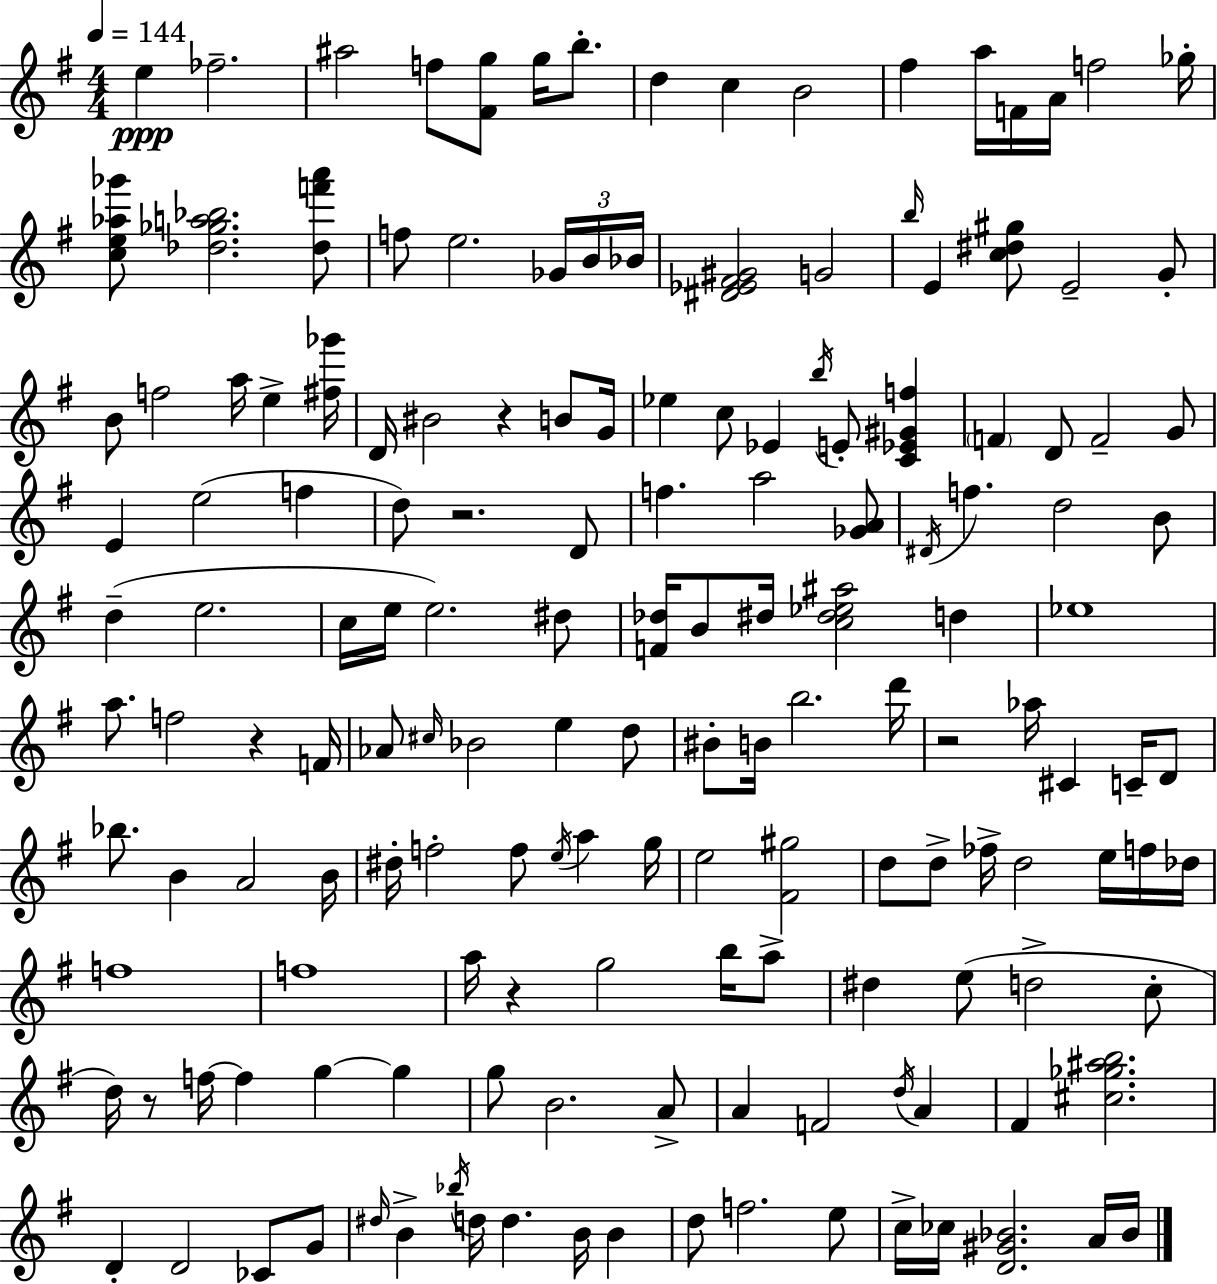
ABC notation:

X:1
T:
M:4/4
L:1/8
Q:1/4=144
K:Em
!ppp!e2 !tenuto!_f6 | ^a4 =f [^Fg] g/2 .b3/2 | d2 c2 B4 | f2 a/2 =F/2 A/2 =f4 ._g/2 |
[ce_a_g'] [_d_g=a_b]6 [_d=f'=a'] | =f e6 (3_G/2 B/2 _B/2 | [^D_EF^G]4 =G4 | {b/2} E2 [c^d^g] !tenuto!E4 .=G |
B =f4 a/2 !accent!e2 [^f_g']/2 | D/2 ^B4 z2 =B G/2 | _e2 c _E2 {/b/2} .=E [C_E^G=f]2 | =F2 D !tenuto!=F4 G |
E2 (e4 =f2 | d) z6 D | =f3 a4 [_GA] | {/^D/2} =f3 =d4 B |
(!tenuto!d2 e6 | c/2 e/2 e6) ^d | [=F_d]/2 B ^d/2 [c^d_e^a]4 =d2 | _e8 |
a3/2 =f4 z2 =F/2 | _A {^c/2} _B4 e2 d | .^B =B/2 =b6 d'/2 | z4 _a/2 ^C2 !tenuto!=C/2 D |
_b3/2 =B2 A4 =B/2 | .^d/2 .=f4 =f {/e/2} a2 g/2 | e4 [F^g]4 | d !accent!d !accent!_f/2 d4 e/2 =f/2 _d/2 |
=f8 | =f8 | a/2 z2 g4 b/2 !accent!a | ^d2 (e !accent!=d4 .c |
d/2) z =f/2- =f2 g2- g2 | g B6 !accent!A | A2 =F4 {/d/2} A2 | F2 [^c_g^ab]6 |
.D2 D4 _C G | {^d/2} !accent!B2 {/_b/2} =d/2 =d3 =B/2 =B2 | d =f6 e | !accent!c/2 _c/2 [D^G_B]6 A/2 _B/2 |]